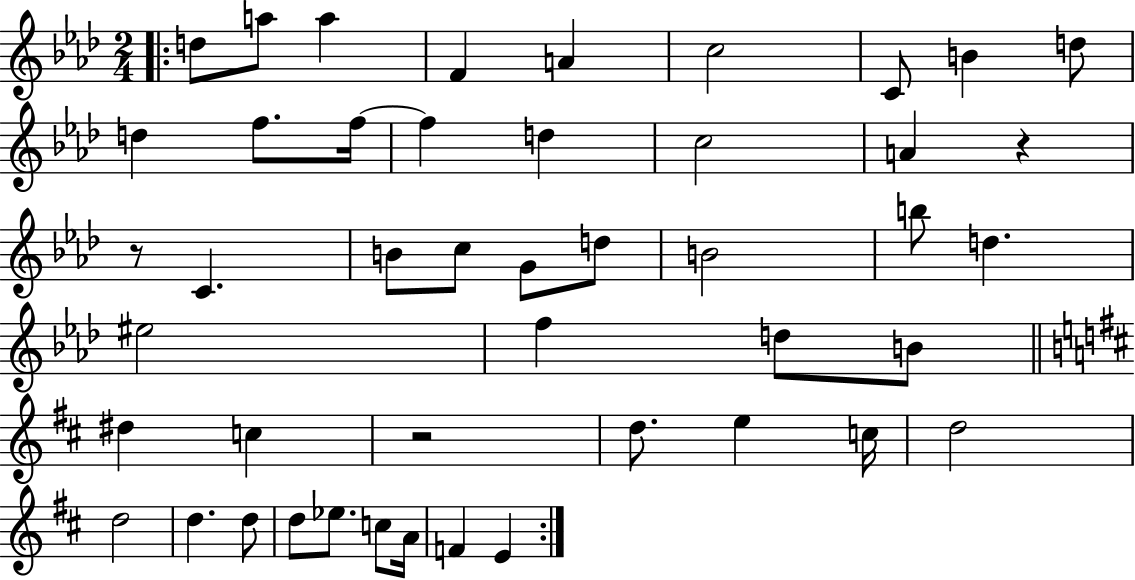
{
  \clef treble
  \numericTimeSignature
  \time 2/4
  \key aes \major
  \repeat volta 2 { \bar ".|:" d''8 a''8 a''4 | f'4 a'4 | c''2 | c'8 b'4 d''8 | \break d''4 f''8. f''16~ | f''4 d''4 | c''2 | a'4 r4 | \break r8 c'4. | b'8 c''8 g'8 d''8 | b'2 | b''8 d''4. | \break eis''2 | f''4 d''8 b'8 | \bar "||" \break \key d \major dis''4 c''4 | r2 | d''8. e''4 c''16 | d''2 | \break d''2 | d''4. d''8 | d''8 ees''8. c''8 a'16 | f'4 e'4 | \break }
}